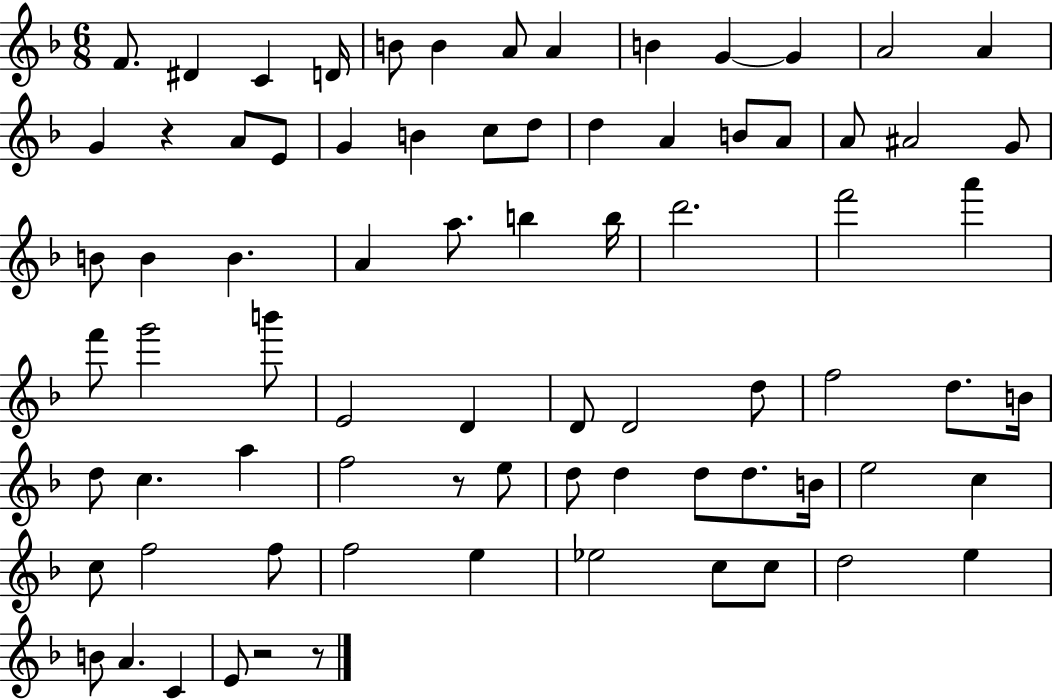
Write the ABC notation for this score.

X:1
T:
M:6/8
L:1/8
K:F
F3/2 ^D2 C2 =D/2 | =B =B2 A A2 | =B2 G2- G2 | A4 A2 |
G2 z2 A E | G2 =B2 c d | d2 A2 =B A | A ^A4 G |
=B =B2 =B3 | A2 a3/2 =b2 =b/2 | d'6 | f'4 a'2 |
f' g'4 =b' | E4 D2 | D D4 d | f4 d3/2 =B/2 |
d c3 a2 | f4 z e | d d2 d d3/2 =B/2 | e4 c2 |
c f4 f | f4 e2 | _e4 c c | d4 e2 |
=B A3 C2 | E z4 z |]